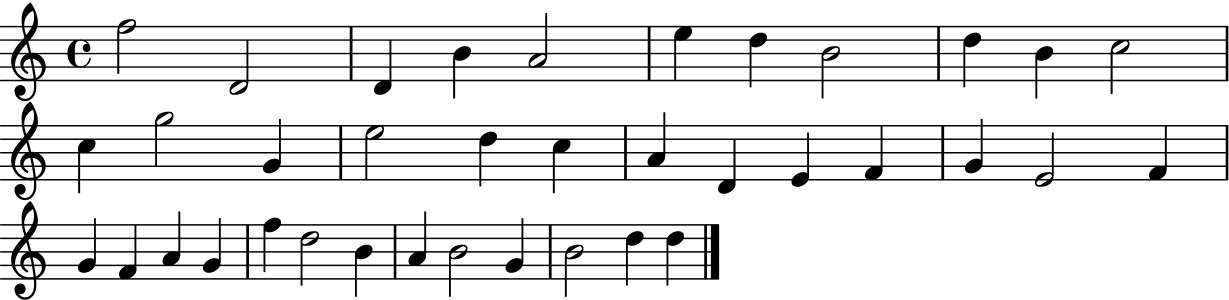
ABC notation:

X:1
T:
M:C
L:1/8
K:C
f4 D4 | D2 B2 A4 | e2 d2 B4 | d2 B2 c4 |
c2 g4 G2 | e4 d2 c2 | A2 D2 E2 F2 | G2 E4 F2 |
G2 F2 A2 G2 | f2 d4 B2 | A2 B4 G2 | B4 d2 d2 |]